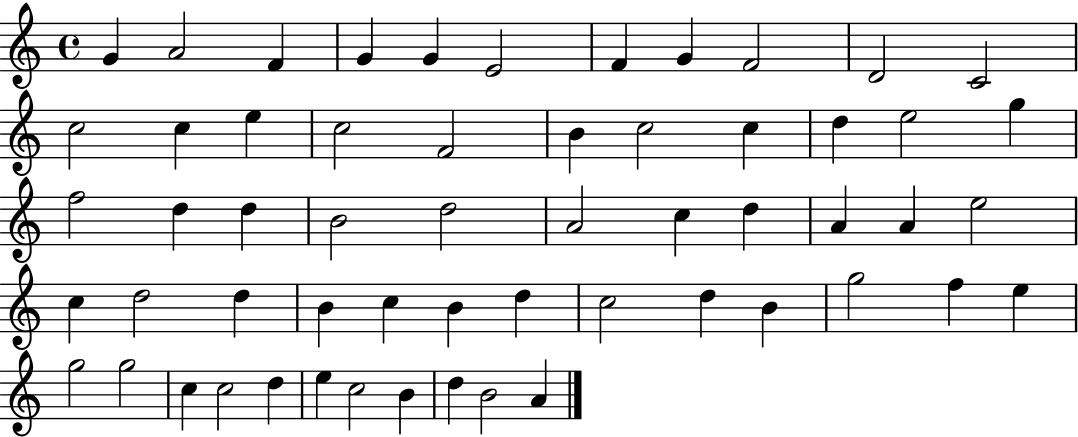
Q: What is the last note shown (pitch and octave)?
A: A4